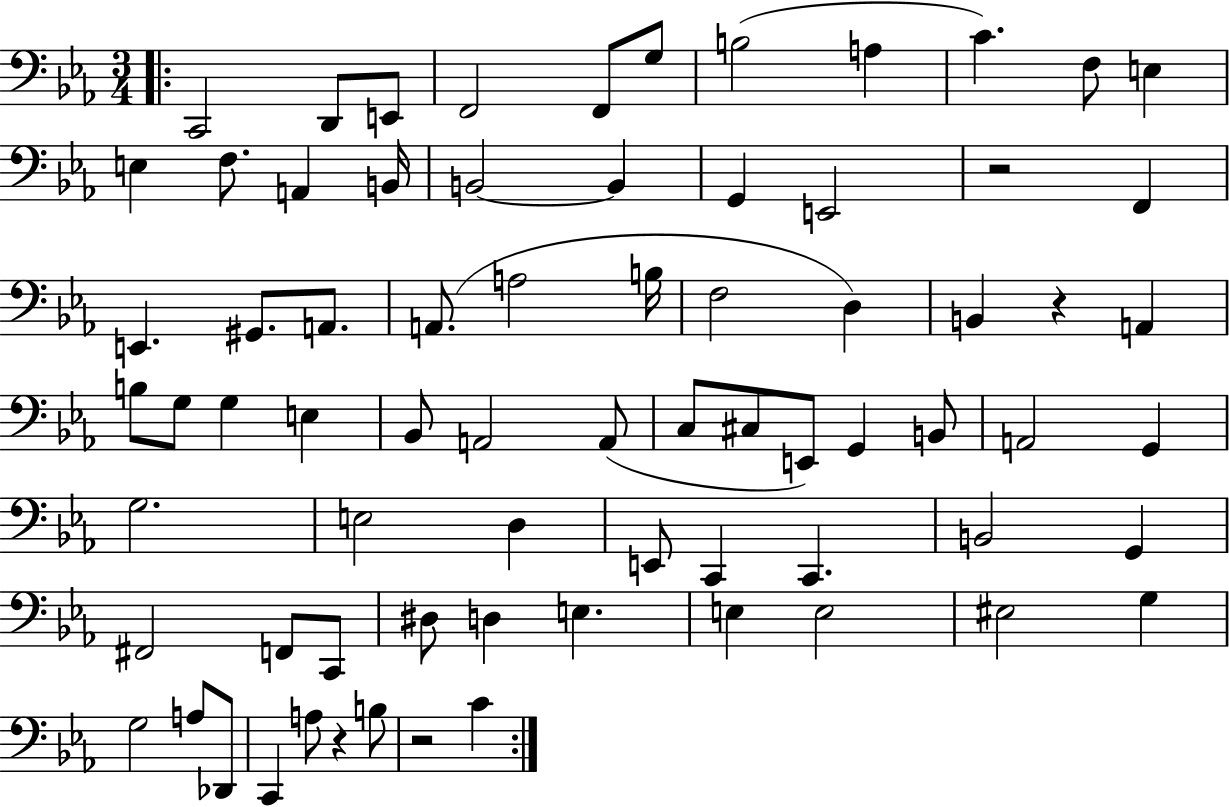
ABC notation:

X:1
T:
M:3/4
L:1/8
K:Eb clef=bass
|: C,,4 D,, =E,, | F,,4 F,, G, | (=B,4 =A,2 | C3) F, =E,2 |
=E,2 F,3/2 =A,,2 =B,,/2 | =B,,4- =B,,2 | G,,2 =E,,4 | z4 F,,2 |
=E,,3 ^G,,3/2 =A,,3/2 | (=A,,3/2 =A,4 =B,/2 | F,4 D,2) | =B,,2 z2 =A,,2 |
=B, G, G,2 =E,2 | B,, =A,,4 (=A,, | C, ^C, =E,,) G,,2 =B,, | =A,,4 G,,2 |
G,6 | =E,4 D,2 | =E,, C,,2 C,,3 | =B,,4 G,,2 |
^F,,4 =F,, C,, | ^D, =D,2 =E,3 | =E,2 =E,4 | ^E,4 G,2 |
G,4 =A, _D,, | C,,2 =A, z2 =B, | z4 C2 :|